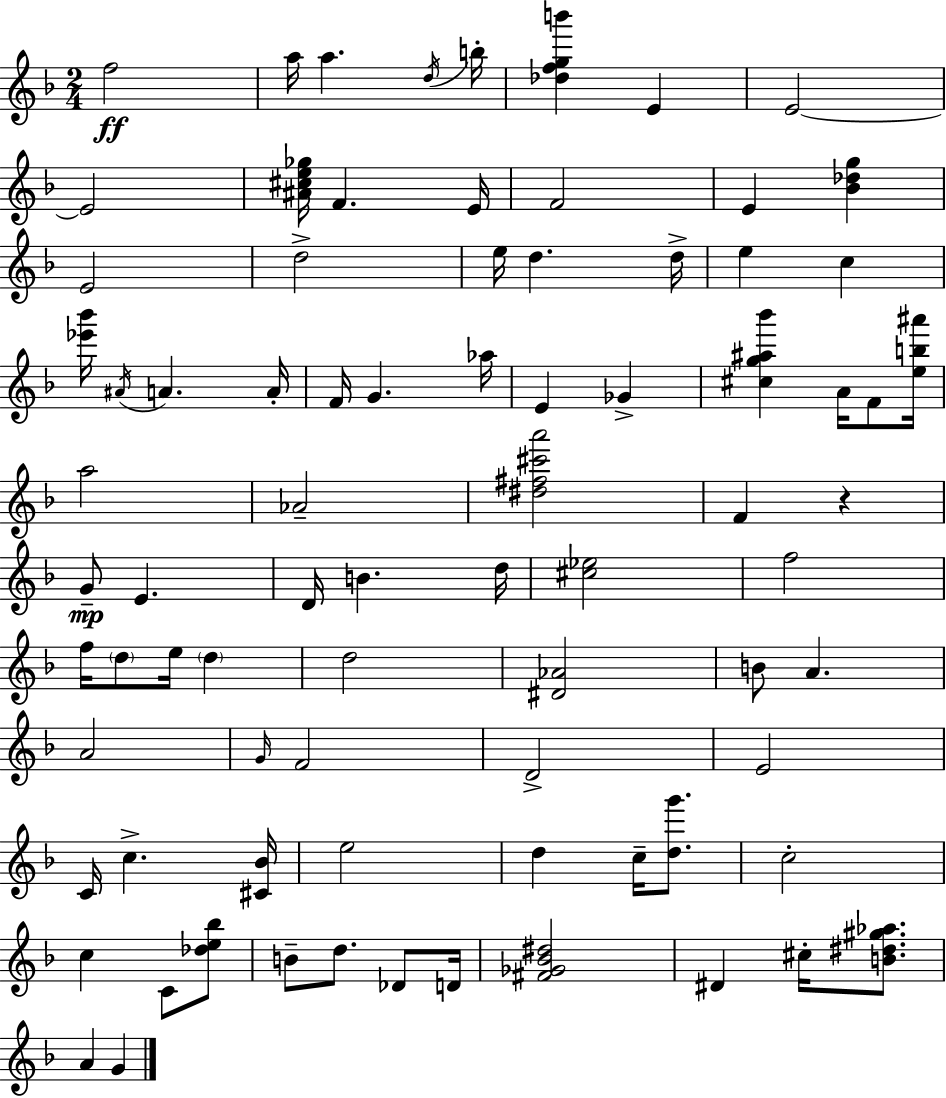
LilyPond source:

{
  \clef treble
  \numericTimeSignature
  \time 2/4
  \key d \minor
  f''2\ff | a''16 a''4. \acciaccatura { d''16 } b''16-. | <des'' f'' g'' b'''>4 e'4 | e'2~ | \break e'2 | <ais' cis'' e'' ges''>16 f'4. e'16 | f'2 | e'4 <bes' des'' g''>4 | \break e'2 | d''2-> | e''16 d''4. d''16-> | e''4 c''4 | \break <ees''' bes'''>16 \acciaccatura { ais'16 } a'4. a'16-. | f'16 g'4. aes''16 | e'4 ges'4-> | <cis'' g'' ais'' bes'''>4 a'16 f'8 <e'' b'' ais'''>16 | \break a''2 | aes'2-- | <dis'' fis'' cis''' a'''>2 | f'4 r4 | \break g'8--\mp e'4. | d'16 b'4. d''16 | <cis'' ees''>2 | f''2 | \break f''16 \parenthesize d''8 e''16 \parenthesize d''4 | d''2 | <dis' aes'>2 | b'8 a'4. | \break a'2 | \grace { g'16 } f'2 | d'2-> | e'2 | \break c'16 c''4.-> <cis' bes'>16 | e''2 | d''4 c''16-- <d'' g'''>8. | c''2-. | \break c''4 c'8 <des'' e'' bes''>8 | b'8-- d''8. des'8 d'16 | <fis' ges' bes' dis''>2 | dis'4 cis''16-. <b' dis'' gis'' aes''>8. | \break a'4 g'4 | \bar "|."
}